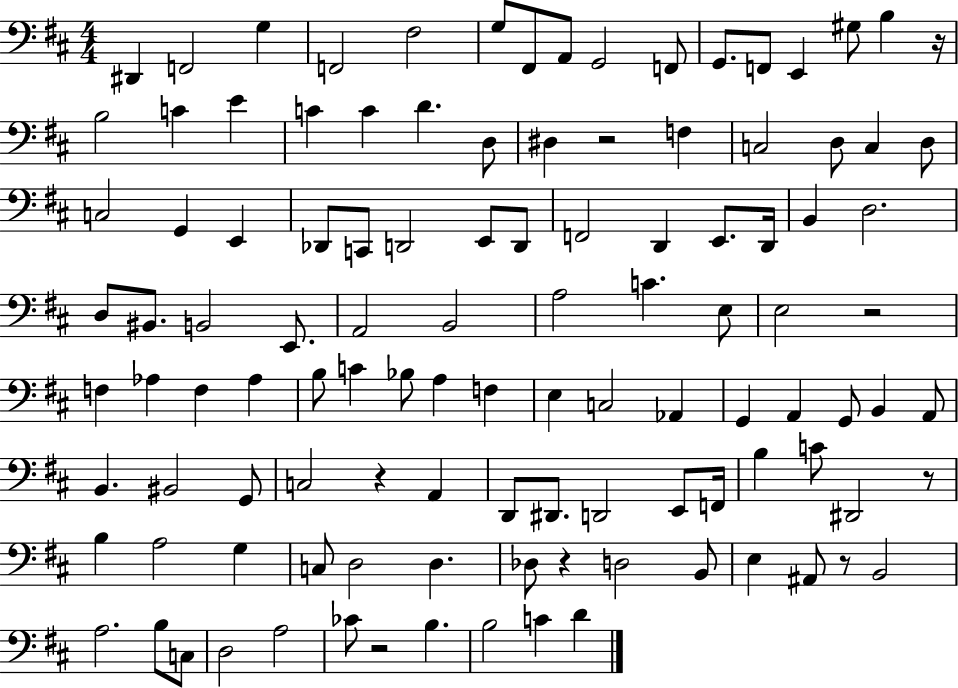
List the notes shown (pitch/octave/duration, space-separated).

D#2/q F2/h G3/q F2/h F#3/h G3/e F#2/e A2/e G2/h F2/e G2/e. F2/e E2/q G#3/e B3/q R/s B3/h C4/q E4/q C4/q C4/q D4/q. D3/e D#3/q R/h F3/q C3/h D3/e C3/q D3/e C3/h G2/q E2/q Db2/e C2/e D2/h E2/e D2/e F2/h D2/q E2/e. D2/s B2/q D3/h. D3/e B#2/e. B2/h E2/e. A2/h B2/h A3/h C4/q. E3/e E3/h R/h F3/q Ab3/q F3/q Ab3/q B3/e C4/q Bb3/e A3/q F3/q E3/q C3/h Ab2/q G2/q A2/q G2/e B2/q A2/e B2/q. B#2/h G2/e C3/h R/q A2/q D2/e D#2/e. D2/h E2/e F2/s B3/q C4/e D#2/h R/e B3/q A3/h G3/q C3/e D3/h D3/q. Db3/e R/q D3/h B2/e E3/q A#2/e R/e B2/h A3/h. B3/e C3/e D3/h A3/h Cb4/e R/h B3/q. B3/h C4/q D4/q